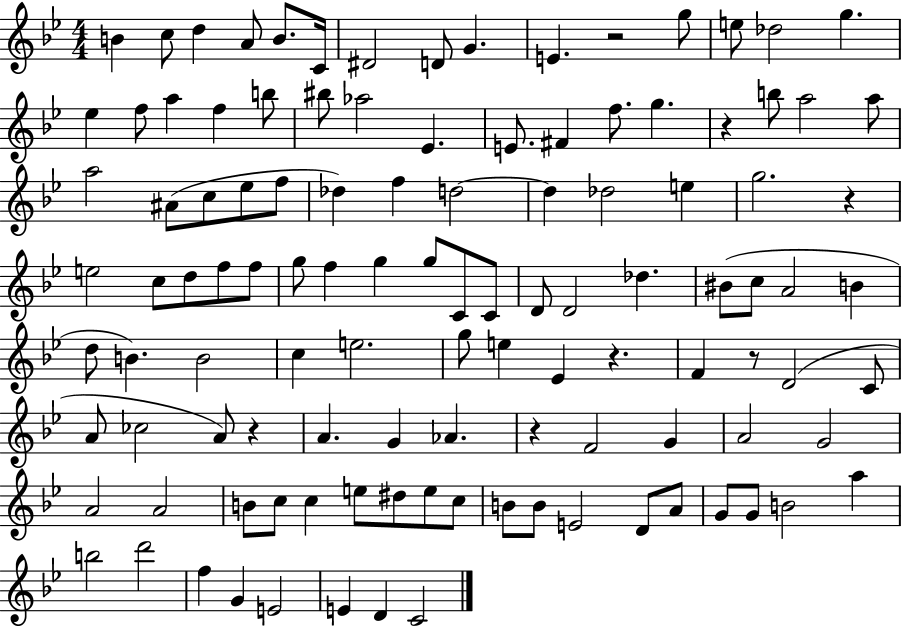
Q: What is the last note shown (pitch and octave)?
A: C4